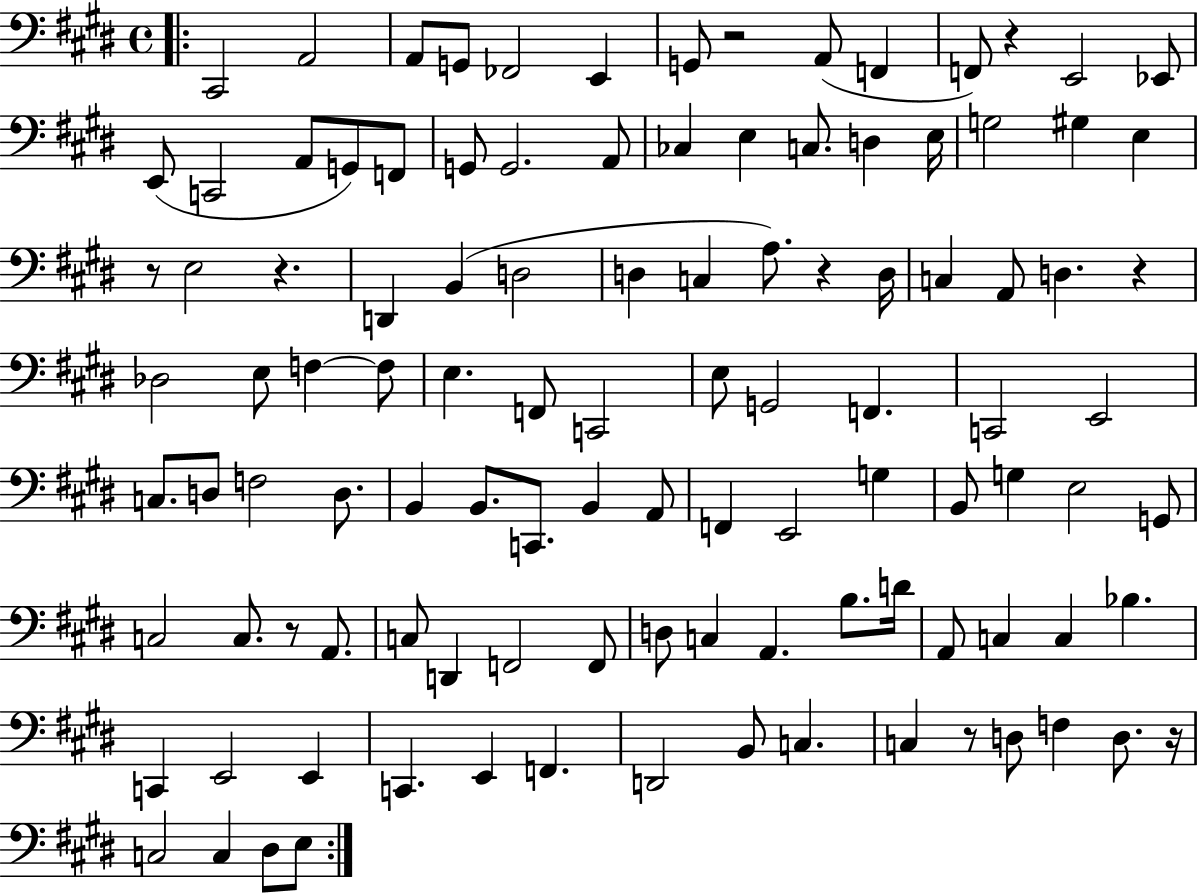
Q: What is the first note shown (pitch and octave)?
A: C#2